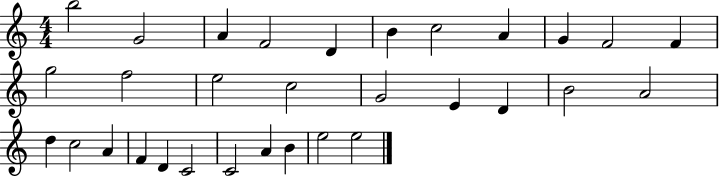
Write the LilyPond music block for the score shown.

{
  \clef treble
  \numericTimeSignature
  \time 4/4
  \key c \major
  b''2 g'2 | a'4 f'2 d'4 | b'4 c''2 a'4 | g'4 f'2 f'4 | \break g''2 f''2 | e''2 c''2 | g'2 e'4 d'4 | b'2 a'2 | \break d''4 c''2 a'4 | f'4 d'4 c'2 | c'2 a'4 b'4 | e''2 e''2 | \break \bar "|."
}